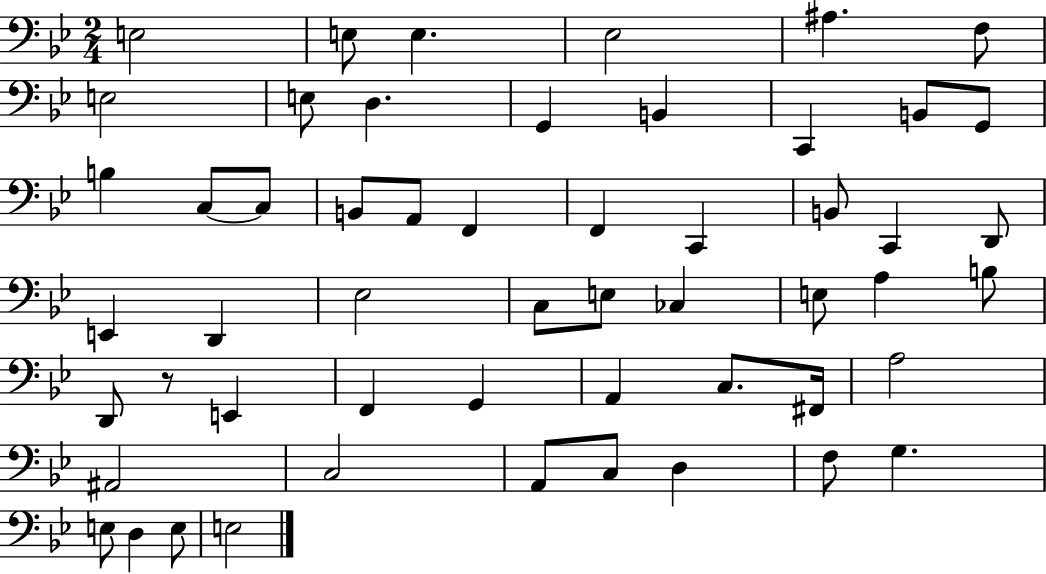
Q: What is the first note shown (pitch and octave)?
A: E3